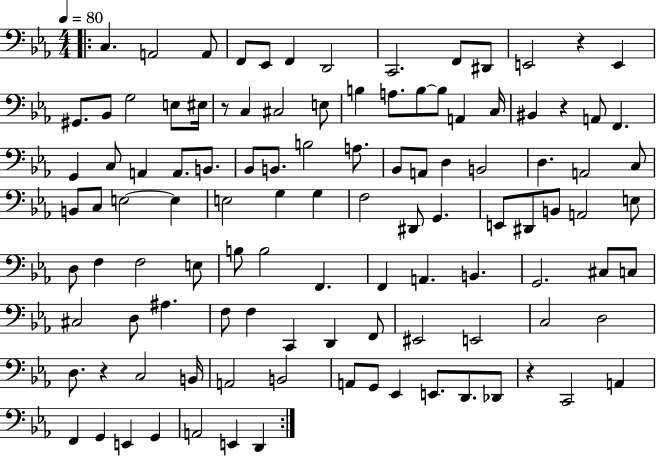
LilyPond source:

{
  \clef bass
  \numericTimeSignature
  \time 4/4
  \key ees \major
  \tempo 4 = 80
  \repeat volta 2 { \bar ".|:" c4. a,2 a,8 | f,8 ees,8 f,4 d,2 | c,2. f,8 dis,8 | e,2 r4 e,4 | \break gis,8. bes,8 g2 e8 eis16 | r8 c4 cis2 e8 | b4 a8. b8~ b8 a,4 c16 | bis,4 r4 a,8 f,4. | \break g,4 c8 a,4 a,8. b,8. | bes,8 b,8. b2 a8. | bes,8 a,8 d4 b,2 | d4. a,2 c8 | \break b,8 c8 e2~ e4 | e2 g4 g4 | f2 dis,8 g,4. | e,8 dis,8 b,8 a,2 e8 | \break d8 f4 f2 e8 | b8 b2 f,4. | f,4 a,4. b,4. | g,2. cis8 c8 | \break cis2 d8 ais4. | f8 f4 c,4 d,4 f,8 | eis,2 e,2 | c2 d2 | \break d8. r4 c2 b,16 | a,2 b,2 | a,8 g,8 ees,4 e,8. d,8. des,8 | r4 c,2 a,4 | \break f,4 g,4 e,4 g,4 | a,2 e,4 d,4 | }
}